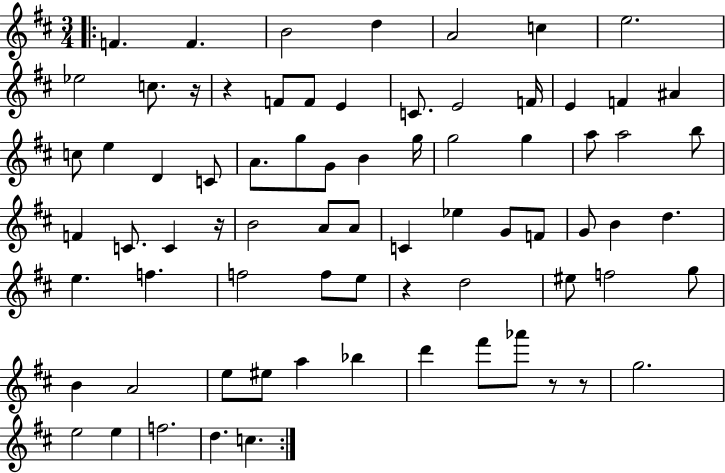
X:1
T:
M:3/4
L:1/8
K:D
|: =F3 =F3 | B4 d2 | A4 =c2 | e6 |
_e4 =c3/2 z/2 | z2 =F =F E2 | =C3/2 E4 =F/2 | E2 =F2 ^A2 |
=c e2 D2 =C | A3/2 g G B2 g/2 | g4 g2 | a a4 b |
=F2 =C3/2 =C2 z/2 | B4 A A | =C2 _e2 G =F | G B2 d3 |
e3 =f3 | =f4 =f e | z2 d4 | ^e =f4 g |
B2 A4 | e ^e a2 _b2 | d'2 f' _a' z z | g6 |
e4 e2 | =f6 | d3 =c3 :|